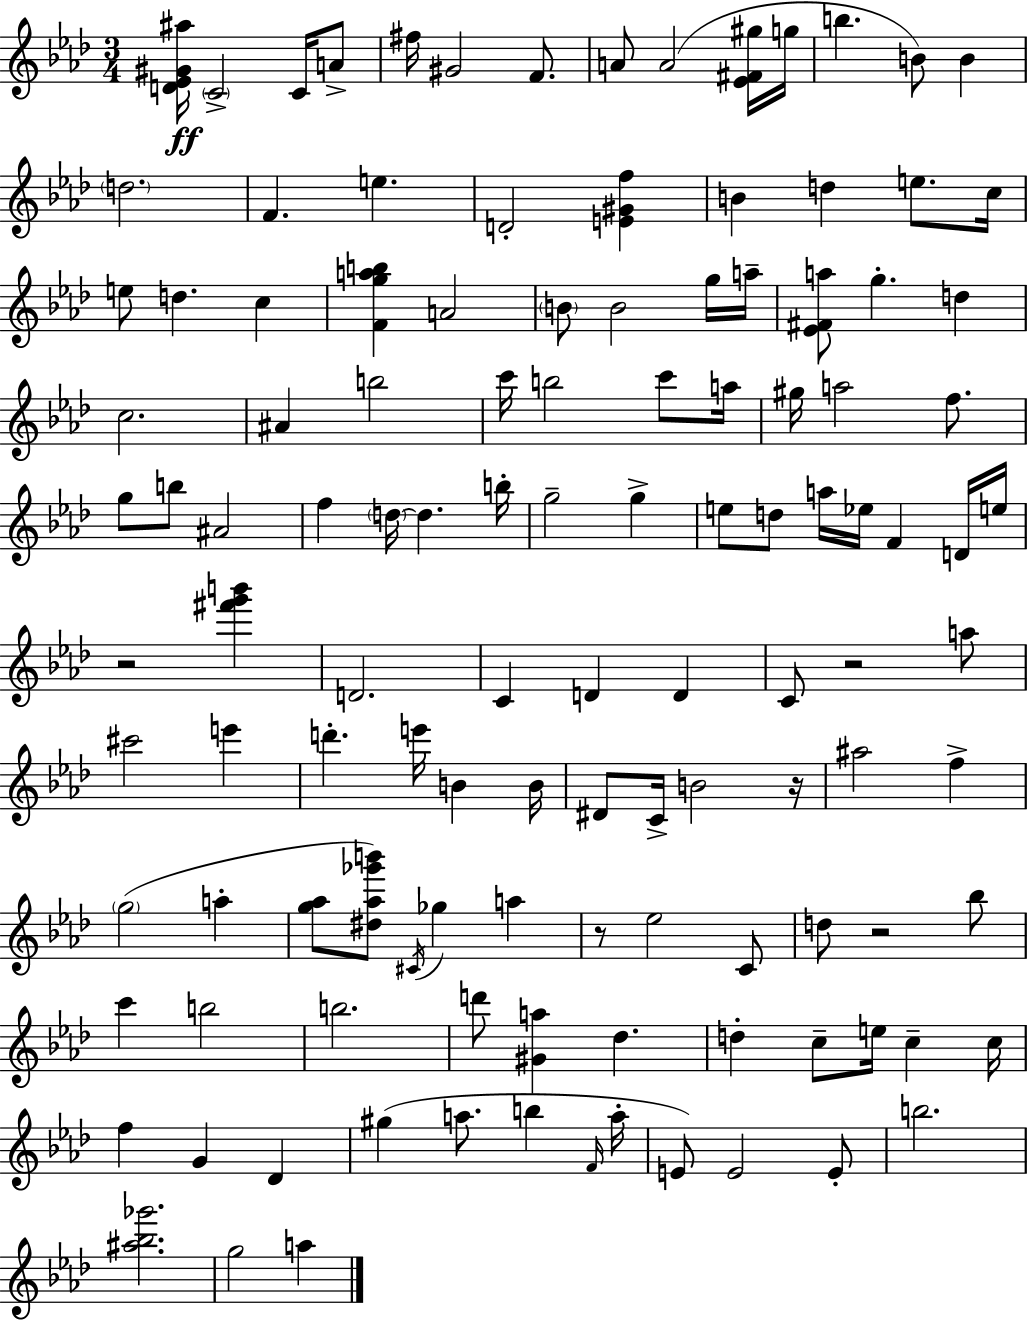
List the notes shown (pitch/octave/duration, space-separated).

[D4,Eb4,G#4,A#5]/s C4/h C4/s A4/e F#5/s G#4/h F4/e. A4/e A4/h [Eb4,F#4,G#5]/s G5/s B5/q. B4/e B4/q D5/h. F4/q. E5/q. D4/h [E4,G#4,F5]/q B4/q D5/q E5/e. C5/s E5/e D5/q. C5/q [F4,G5,A5,B5]/q A4/h B4/e B4/h G5/s A5/s [Eb4,F#4,A5]/e G5/q. D5/q C5/h. A#4/q B5/h C6/s B5/h C6/e A5/s G#5/s A5/h F5/e. G5/e B5/e A#4/h F5/q D5/s D5/q. B5/s G5/h G5/q E5/e D5/e A5/s Eb5/s F4/q D4/s E5/s R/h [F#6,G6,B6]/q D4/h. C4/q D4/q D4/q C4/e R/h A5/e C#6/h E6/q D6/q. E6/s B4/q B4/s D#4/e C4/s B4/h R/s A#5/h F5/q G5/h A5/q [G5,Ab5]/e [D#5,Ab5,Gb6,B6]/e {C#4/s} Gb5/q A5/q R/e Eb5/h C4/e D5/e R/h Bb5/e C6/q B5/h B5/h. D6/e [G#4,A5]/q Db5/q. D5/q C5/e E5/s C5/q C5/s F5/q G4/q Db4/q G#5/q A5/e. B5/q {F4/s} A5/s E4/e E4/h E4/e B5/h. [A#5,Bb5,Gb6]/h. G5/h A5/q